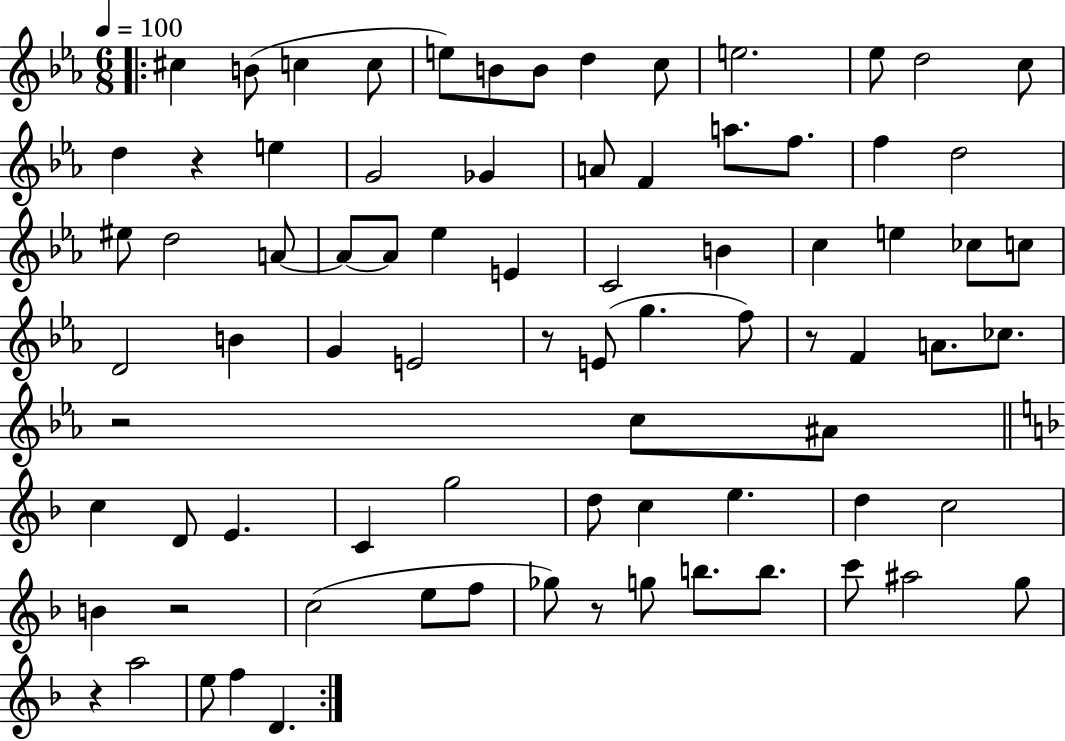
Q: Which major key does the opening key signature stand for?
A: Eb major